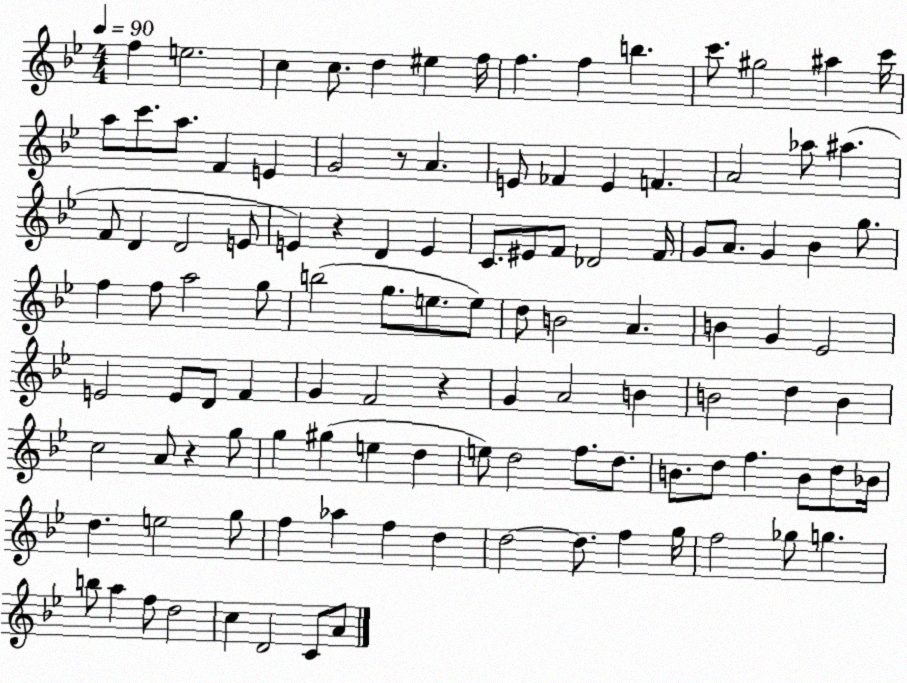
X:1
T:
M:4/4
L:1/8
Q:1/4=90
K:Bb
f2 =e6 | c2 c3/2 d2 ^e2 f/2 | f3 f2 =b3 | c'3/2 ^g4 ^a2 c'/2 |
a c'3/2 a3/2 F2 =E2 | G4 z A3 | =E _F2 =E2 =F3 | A4 _a (^a3 |
F D2 D4 =E | =E2) z2 D2 =E2 | C3/2 ^E F _D4 F/2 | G A3/2 G2 B2 g3/2 |
f2 f a4 g | (=b4 g3/2 =e3/2 =e) | d =B4 A3 | =B2 G2 E4 |
=E4 =E D F2 | G2 F4 z2 | G2 A4 =B2 | =B4 d2 =B2 |
c4 A z2 g | g2 (^g2 =e2 d2 | =e) d4 f3/2 d3/2 | =B3/2 d f3 =B d _B/2 |
d3 =e4 g | f2 _a2 f2 d2 | d4- d3/2 f2 g/2 | f4 _g =g3 |
=b a2 f d4 | c2 D4 C A |]